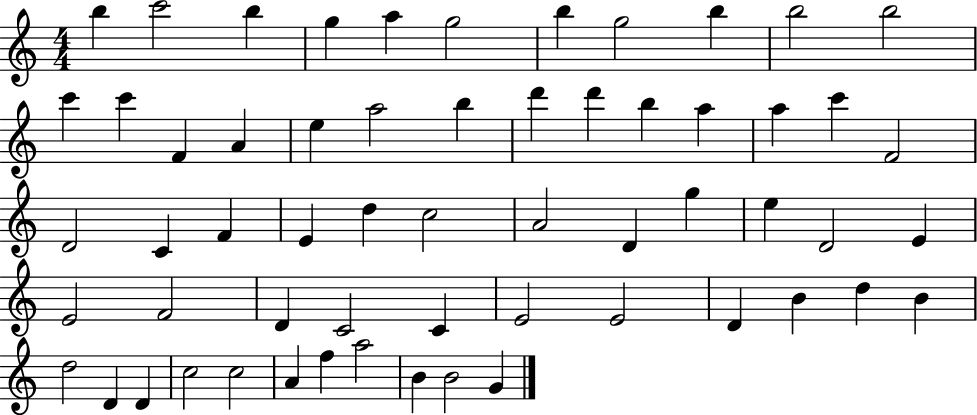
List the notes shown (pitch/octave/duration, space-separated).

B5/q C6/h B5/q G5/q A5/q G5/h B5/q G5/h B5/q B5/h B5/h C6/q C6/q F4/q A4/q E5/q A5/h B5/q D6/q D6/q B5/q A5/q A5/q C6/q F4/h D4/h C4/q F4/q E4/q D5/q C5/h A4/h D4/q G5/q E5/q D4/h E4/q E4/h F4/h D4/q C4/h C4/q E4/h E4/h D4/q B4/q D5/q B4/q D5/h D4/q D4/q C5/h C5/h A4/q F5/q A5/h B4/q B4/h G4/q